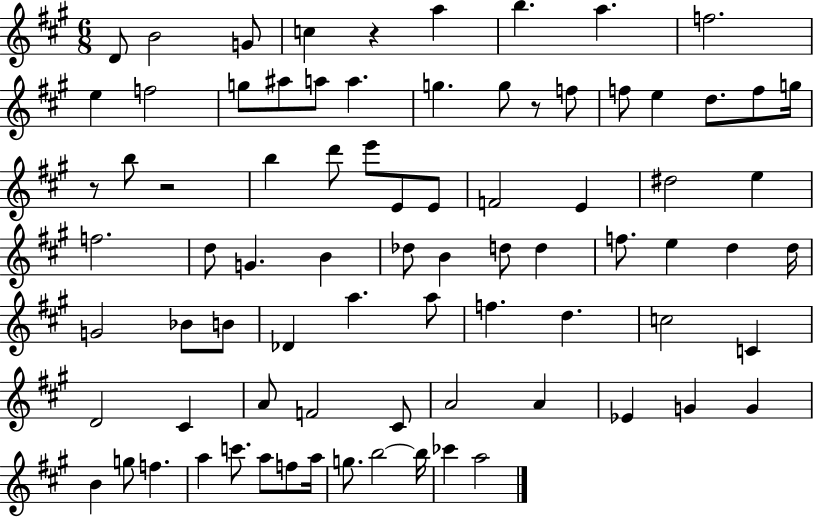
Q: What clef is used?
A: treble